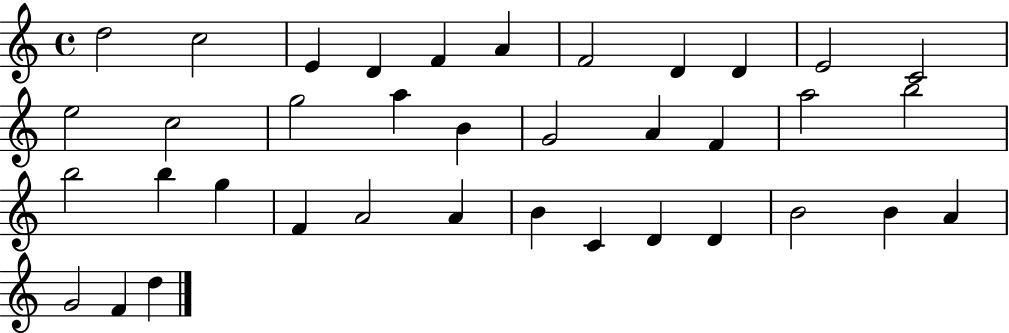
D5/h C5/h E4/q D4/q F4/q A4/q F4/h D4/q D4/q E4/h C4/h E5/h C5/h G5/h A5/q B4/q G4/h A4/q F4/q A5/h B5/h B5/h B5/q G5/q F4/q A4/h A4/q B4/q C4/q D4/q D4/q B4/h B4/q A4/q G4/h F4/q D5/q